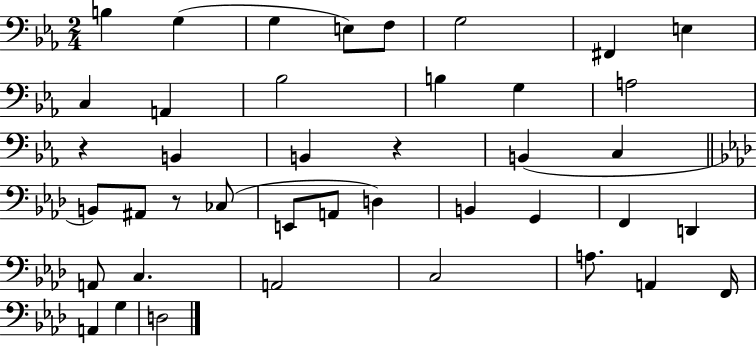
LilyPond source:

{
  \clef bass
  \numericTimeSignature
  \time 2/4
  \key ees \major
  b4 g4( | g4 e8) f8 | g2 | fis,4 e4 | \break c4 a,4 | bes2 | b4 g4 | a2 | \break r4 b,4 | b,4 r4 | b,4( c4 | \bar "||" \break \key f \minor b,8) ais,8 r8 ces8( | e,8 a,8 d4) | b,4 g,4 | f,4 d,4 | \break a,8 c4. | a,2 | c2 | a8. a,4 f,16 | \break a,4 g4 | d2 | \bar "|."
}